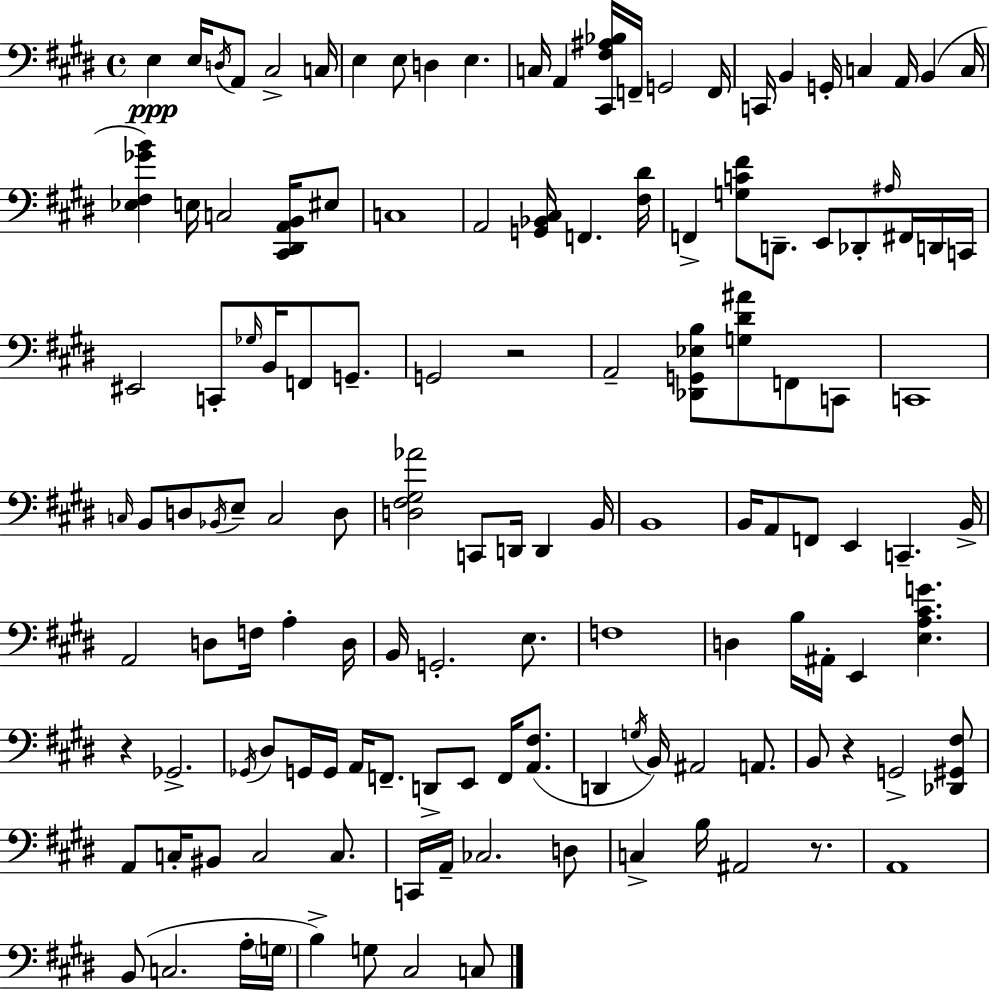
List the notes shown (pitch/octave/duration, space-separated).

E3/q E3/s {D3/s} A2/e C#3/h C3/s E3/q E3/e D3/q E3/q. C3/s A2/q [C#2,F#3,A#3,Bb3]/s F2/s G2/h F2/s C2/s B2/q G2/s C3/q A2/s B2/q C3/s [Eb3,F#3,Gb4,B4]/q E3/s C3/h [C#2,D#2,A2,B2]/s E#3/e C3/w A2/h [G2,Bb2,C#3]/s F2/q. [F#3,D#4]/s F2/q [G3,C4,F#4]/e D2/e. E2/e Db2/e {A#3/s} F#2/s D2/s C2/s E#2/h C2/e {Gb3/s} B2/s F2/e G2/e. G2/h R/h A2/h [Db2,G2,Eb3,B3]/e [G3,D#4,A#4]/e F2/e C2/e C2/w {C3/s} B2/e D3/e {Bb2/s} E3/e C3/h D3/e [D3,F#3,G#3,Ab4]/h C2/e D2/s D2/q B2/s B2/w B2/s A2/e F2/e E2/q C2/q. B2/s A2/h D3/e F3/s A3/q D3/s B2/s G2/h. E3/e. F3/w D3/q B3/s A#2/s E2/q [E3,A3,C#4,G4]/q. R/q Gb2/h. {Gb2/s} D#3/e G2/s G2/s A2/s F2/e. D2/e E2/e F2/s [A2,F#3]/e. D2/q {G3/s} B2/s A#2/h A2/e. B2/e R/q G2/h [Db2,G#2,F#3]/e A2/e C3/s B#2/e C3/h C3/e. C2/s A2/s Cb3/h. D3/e C3/q B3/s A#2/h R/e. A2/w B2/e C3/h. A3/s G3/s B3/q G3/e C#3/h C3/e